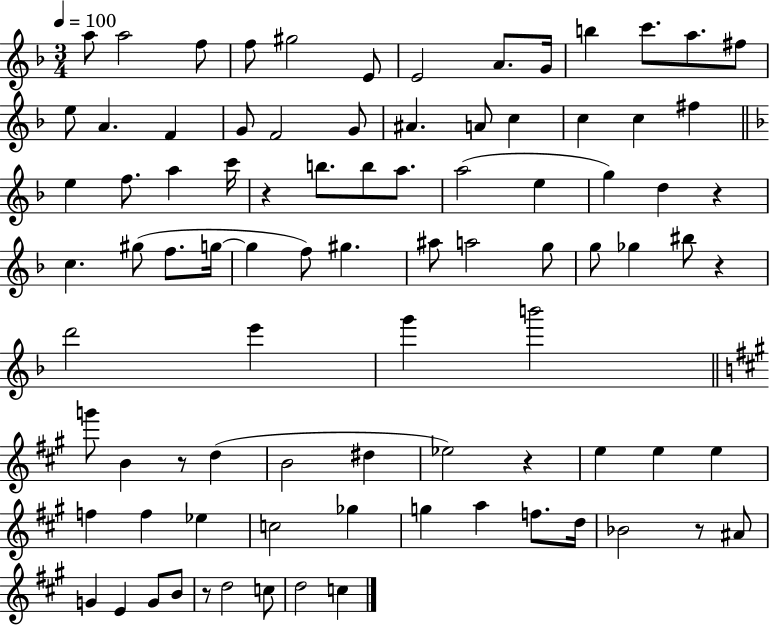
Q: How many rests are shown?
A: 7